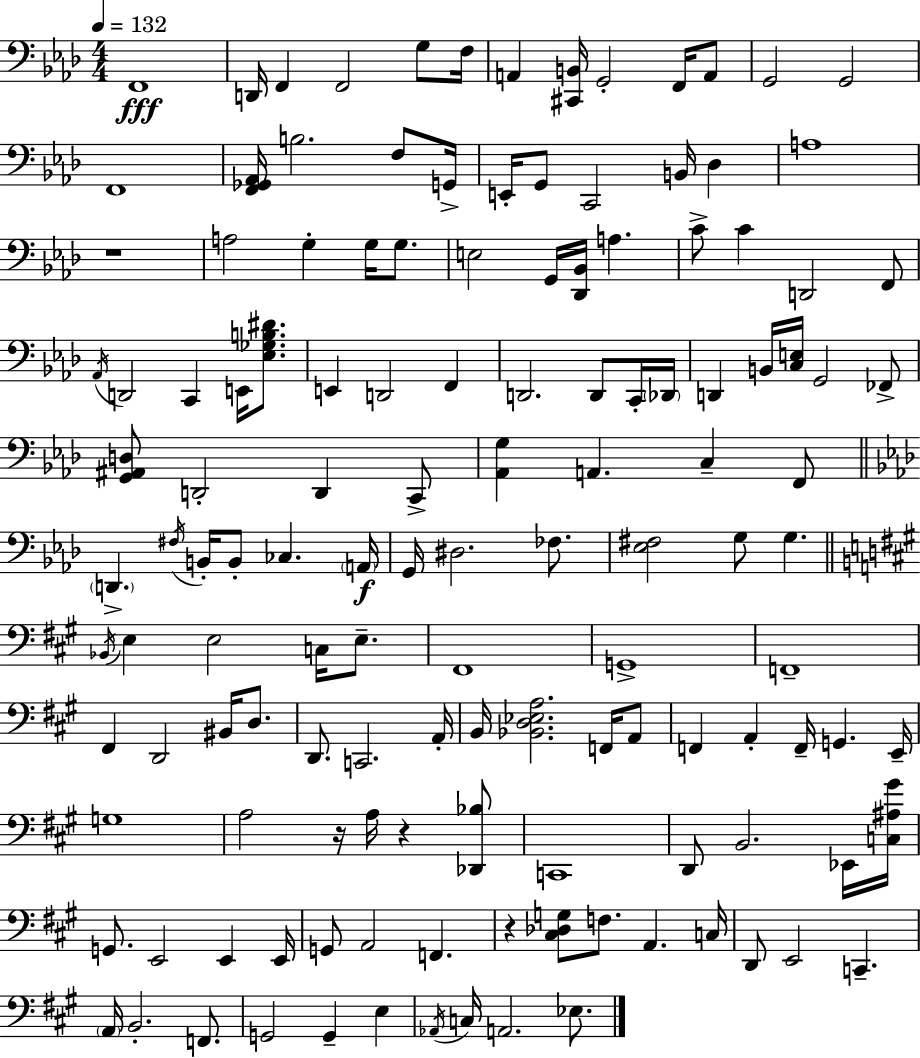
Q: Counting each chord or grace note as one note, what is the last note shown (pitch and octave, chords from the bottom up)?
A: Eb3